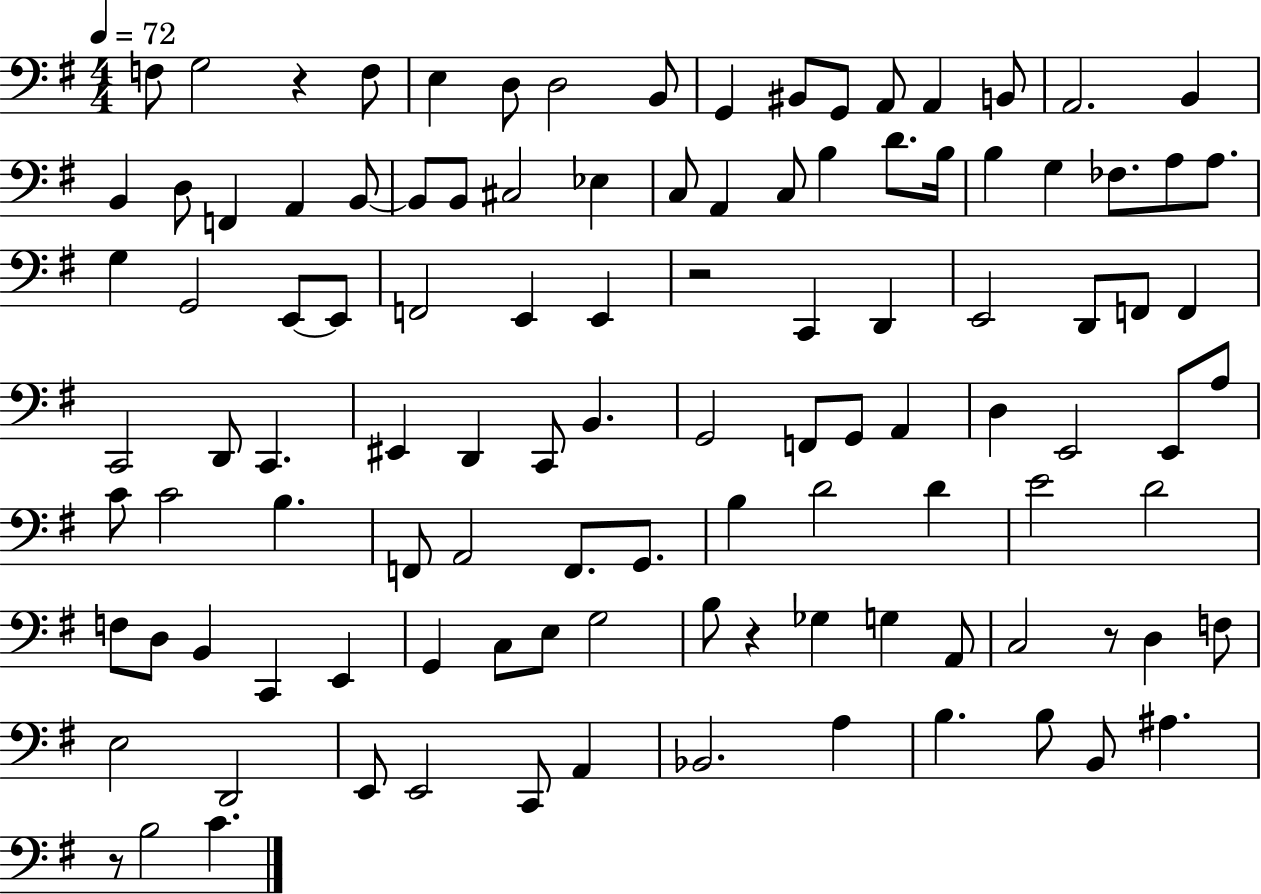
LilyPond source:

{
  \clef bass
  \numericTimeSignature
  \time 4/4
  \key g \major
  \tempo 4 = 72
  f8 g2 r4 f8 | e4 d8 d2 b,8 | g,4 bis,8 g,8 a,8 a,4 b,8 | a,2. b,4 | \break b,4 d8 f,4 a,4 b,8~ | b,8 b,8 cis2 ees4 | c8 a,4 c8 b4 d'8. b16 | b4 g4 fes8. a8 a8. | \break g4 g,2 e,8~ e,8 | f,2 e,4 e,4 | r2 c,4 d,4 | e,2 d,8 f,8 f,4 | \break c,2 d,8 c,4. | eis,4 d,4 c,8 b,4. | g,2 f,8 g,8 a,4 | d4 e,2 e,8 a8 | \break c'8 c'2 b4. | f,8 a,2 f,8. g,8. | b4 d'2 d'4 | e'2 d'2 | \break f8 d8 b,4 c,4 e,4 | g,4 c8 e8 g2 | b8 r4 ges4 g4 a,8 | c2 r8 d4 f8 | \break e2 d,2 | e,8 e,2 c,8 a,4 | bes,2. a4 | b4. b8 b,8 ais4. | \break r8 b2 c'4. | \bar "|."
}